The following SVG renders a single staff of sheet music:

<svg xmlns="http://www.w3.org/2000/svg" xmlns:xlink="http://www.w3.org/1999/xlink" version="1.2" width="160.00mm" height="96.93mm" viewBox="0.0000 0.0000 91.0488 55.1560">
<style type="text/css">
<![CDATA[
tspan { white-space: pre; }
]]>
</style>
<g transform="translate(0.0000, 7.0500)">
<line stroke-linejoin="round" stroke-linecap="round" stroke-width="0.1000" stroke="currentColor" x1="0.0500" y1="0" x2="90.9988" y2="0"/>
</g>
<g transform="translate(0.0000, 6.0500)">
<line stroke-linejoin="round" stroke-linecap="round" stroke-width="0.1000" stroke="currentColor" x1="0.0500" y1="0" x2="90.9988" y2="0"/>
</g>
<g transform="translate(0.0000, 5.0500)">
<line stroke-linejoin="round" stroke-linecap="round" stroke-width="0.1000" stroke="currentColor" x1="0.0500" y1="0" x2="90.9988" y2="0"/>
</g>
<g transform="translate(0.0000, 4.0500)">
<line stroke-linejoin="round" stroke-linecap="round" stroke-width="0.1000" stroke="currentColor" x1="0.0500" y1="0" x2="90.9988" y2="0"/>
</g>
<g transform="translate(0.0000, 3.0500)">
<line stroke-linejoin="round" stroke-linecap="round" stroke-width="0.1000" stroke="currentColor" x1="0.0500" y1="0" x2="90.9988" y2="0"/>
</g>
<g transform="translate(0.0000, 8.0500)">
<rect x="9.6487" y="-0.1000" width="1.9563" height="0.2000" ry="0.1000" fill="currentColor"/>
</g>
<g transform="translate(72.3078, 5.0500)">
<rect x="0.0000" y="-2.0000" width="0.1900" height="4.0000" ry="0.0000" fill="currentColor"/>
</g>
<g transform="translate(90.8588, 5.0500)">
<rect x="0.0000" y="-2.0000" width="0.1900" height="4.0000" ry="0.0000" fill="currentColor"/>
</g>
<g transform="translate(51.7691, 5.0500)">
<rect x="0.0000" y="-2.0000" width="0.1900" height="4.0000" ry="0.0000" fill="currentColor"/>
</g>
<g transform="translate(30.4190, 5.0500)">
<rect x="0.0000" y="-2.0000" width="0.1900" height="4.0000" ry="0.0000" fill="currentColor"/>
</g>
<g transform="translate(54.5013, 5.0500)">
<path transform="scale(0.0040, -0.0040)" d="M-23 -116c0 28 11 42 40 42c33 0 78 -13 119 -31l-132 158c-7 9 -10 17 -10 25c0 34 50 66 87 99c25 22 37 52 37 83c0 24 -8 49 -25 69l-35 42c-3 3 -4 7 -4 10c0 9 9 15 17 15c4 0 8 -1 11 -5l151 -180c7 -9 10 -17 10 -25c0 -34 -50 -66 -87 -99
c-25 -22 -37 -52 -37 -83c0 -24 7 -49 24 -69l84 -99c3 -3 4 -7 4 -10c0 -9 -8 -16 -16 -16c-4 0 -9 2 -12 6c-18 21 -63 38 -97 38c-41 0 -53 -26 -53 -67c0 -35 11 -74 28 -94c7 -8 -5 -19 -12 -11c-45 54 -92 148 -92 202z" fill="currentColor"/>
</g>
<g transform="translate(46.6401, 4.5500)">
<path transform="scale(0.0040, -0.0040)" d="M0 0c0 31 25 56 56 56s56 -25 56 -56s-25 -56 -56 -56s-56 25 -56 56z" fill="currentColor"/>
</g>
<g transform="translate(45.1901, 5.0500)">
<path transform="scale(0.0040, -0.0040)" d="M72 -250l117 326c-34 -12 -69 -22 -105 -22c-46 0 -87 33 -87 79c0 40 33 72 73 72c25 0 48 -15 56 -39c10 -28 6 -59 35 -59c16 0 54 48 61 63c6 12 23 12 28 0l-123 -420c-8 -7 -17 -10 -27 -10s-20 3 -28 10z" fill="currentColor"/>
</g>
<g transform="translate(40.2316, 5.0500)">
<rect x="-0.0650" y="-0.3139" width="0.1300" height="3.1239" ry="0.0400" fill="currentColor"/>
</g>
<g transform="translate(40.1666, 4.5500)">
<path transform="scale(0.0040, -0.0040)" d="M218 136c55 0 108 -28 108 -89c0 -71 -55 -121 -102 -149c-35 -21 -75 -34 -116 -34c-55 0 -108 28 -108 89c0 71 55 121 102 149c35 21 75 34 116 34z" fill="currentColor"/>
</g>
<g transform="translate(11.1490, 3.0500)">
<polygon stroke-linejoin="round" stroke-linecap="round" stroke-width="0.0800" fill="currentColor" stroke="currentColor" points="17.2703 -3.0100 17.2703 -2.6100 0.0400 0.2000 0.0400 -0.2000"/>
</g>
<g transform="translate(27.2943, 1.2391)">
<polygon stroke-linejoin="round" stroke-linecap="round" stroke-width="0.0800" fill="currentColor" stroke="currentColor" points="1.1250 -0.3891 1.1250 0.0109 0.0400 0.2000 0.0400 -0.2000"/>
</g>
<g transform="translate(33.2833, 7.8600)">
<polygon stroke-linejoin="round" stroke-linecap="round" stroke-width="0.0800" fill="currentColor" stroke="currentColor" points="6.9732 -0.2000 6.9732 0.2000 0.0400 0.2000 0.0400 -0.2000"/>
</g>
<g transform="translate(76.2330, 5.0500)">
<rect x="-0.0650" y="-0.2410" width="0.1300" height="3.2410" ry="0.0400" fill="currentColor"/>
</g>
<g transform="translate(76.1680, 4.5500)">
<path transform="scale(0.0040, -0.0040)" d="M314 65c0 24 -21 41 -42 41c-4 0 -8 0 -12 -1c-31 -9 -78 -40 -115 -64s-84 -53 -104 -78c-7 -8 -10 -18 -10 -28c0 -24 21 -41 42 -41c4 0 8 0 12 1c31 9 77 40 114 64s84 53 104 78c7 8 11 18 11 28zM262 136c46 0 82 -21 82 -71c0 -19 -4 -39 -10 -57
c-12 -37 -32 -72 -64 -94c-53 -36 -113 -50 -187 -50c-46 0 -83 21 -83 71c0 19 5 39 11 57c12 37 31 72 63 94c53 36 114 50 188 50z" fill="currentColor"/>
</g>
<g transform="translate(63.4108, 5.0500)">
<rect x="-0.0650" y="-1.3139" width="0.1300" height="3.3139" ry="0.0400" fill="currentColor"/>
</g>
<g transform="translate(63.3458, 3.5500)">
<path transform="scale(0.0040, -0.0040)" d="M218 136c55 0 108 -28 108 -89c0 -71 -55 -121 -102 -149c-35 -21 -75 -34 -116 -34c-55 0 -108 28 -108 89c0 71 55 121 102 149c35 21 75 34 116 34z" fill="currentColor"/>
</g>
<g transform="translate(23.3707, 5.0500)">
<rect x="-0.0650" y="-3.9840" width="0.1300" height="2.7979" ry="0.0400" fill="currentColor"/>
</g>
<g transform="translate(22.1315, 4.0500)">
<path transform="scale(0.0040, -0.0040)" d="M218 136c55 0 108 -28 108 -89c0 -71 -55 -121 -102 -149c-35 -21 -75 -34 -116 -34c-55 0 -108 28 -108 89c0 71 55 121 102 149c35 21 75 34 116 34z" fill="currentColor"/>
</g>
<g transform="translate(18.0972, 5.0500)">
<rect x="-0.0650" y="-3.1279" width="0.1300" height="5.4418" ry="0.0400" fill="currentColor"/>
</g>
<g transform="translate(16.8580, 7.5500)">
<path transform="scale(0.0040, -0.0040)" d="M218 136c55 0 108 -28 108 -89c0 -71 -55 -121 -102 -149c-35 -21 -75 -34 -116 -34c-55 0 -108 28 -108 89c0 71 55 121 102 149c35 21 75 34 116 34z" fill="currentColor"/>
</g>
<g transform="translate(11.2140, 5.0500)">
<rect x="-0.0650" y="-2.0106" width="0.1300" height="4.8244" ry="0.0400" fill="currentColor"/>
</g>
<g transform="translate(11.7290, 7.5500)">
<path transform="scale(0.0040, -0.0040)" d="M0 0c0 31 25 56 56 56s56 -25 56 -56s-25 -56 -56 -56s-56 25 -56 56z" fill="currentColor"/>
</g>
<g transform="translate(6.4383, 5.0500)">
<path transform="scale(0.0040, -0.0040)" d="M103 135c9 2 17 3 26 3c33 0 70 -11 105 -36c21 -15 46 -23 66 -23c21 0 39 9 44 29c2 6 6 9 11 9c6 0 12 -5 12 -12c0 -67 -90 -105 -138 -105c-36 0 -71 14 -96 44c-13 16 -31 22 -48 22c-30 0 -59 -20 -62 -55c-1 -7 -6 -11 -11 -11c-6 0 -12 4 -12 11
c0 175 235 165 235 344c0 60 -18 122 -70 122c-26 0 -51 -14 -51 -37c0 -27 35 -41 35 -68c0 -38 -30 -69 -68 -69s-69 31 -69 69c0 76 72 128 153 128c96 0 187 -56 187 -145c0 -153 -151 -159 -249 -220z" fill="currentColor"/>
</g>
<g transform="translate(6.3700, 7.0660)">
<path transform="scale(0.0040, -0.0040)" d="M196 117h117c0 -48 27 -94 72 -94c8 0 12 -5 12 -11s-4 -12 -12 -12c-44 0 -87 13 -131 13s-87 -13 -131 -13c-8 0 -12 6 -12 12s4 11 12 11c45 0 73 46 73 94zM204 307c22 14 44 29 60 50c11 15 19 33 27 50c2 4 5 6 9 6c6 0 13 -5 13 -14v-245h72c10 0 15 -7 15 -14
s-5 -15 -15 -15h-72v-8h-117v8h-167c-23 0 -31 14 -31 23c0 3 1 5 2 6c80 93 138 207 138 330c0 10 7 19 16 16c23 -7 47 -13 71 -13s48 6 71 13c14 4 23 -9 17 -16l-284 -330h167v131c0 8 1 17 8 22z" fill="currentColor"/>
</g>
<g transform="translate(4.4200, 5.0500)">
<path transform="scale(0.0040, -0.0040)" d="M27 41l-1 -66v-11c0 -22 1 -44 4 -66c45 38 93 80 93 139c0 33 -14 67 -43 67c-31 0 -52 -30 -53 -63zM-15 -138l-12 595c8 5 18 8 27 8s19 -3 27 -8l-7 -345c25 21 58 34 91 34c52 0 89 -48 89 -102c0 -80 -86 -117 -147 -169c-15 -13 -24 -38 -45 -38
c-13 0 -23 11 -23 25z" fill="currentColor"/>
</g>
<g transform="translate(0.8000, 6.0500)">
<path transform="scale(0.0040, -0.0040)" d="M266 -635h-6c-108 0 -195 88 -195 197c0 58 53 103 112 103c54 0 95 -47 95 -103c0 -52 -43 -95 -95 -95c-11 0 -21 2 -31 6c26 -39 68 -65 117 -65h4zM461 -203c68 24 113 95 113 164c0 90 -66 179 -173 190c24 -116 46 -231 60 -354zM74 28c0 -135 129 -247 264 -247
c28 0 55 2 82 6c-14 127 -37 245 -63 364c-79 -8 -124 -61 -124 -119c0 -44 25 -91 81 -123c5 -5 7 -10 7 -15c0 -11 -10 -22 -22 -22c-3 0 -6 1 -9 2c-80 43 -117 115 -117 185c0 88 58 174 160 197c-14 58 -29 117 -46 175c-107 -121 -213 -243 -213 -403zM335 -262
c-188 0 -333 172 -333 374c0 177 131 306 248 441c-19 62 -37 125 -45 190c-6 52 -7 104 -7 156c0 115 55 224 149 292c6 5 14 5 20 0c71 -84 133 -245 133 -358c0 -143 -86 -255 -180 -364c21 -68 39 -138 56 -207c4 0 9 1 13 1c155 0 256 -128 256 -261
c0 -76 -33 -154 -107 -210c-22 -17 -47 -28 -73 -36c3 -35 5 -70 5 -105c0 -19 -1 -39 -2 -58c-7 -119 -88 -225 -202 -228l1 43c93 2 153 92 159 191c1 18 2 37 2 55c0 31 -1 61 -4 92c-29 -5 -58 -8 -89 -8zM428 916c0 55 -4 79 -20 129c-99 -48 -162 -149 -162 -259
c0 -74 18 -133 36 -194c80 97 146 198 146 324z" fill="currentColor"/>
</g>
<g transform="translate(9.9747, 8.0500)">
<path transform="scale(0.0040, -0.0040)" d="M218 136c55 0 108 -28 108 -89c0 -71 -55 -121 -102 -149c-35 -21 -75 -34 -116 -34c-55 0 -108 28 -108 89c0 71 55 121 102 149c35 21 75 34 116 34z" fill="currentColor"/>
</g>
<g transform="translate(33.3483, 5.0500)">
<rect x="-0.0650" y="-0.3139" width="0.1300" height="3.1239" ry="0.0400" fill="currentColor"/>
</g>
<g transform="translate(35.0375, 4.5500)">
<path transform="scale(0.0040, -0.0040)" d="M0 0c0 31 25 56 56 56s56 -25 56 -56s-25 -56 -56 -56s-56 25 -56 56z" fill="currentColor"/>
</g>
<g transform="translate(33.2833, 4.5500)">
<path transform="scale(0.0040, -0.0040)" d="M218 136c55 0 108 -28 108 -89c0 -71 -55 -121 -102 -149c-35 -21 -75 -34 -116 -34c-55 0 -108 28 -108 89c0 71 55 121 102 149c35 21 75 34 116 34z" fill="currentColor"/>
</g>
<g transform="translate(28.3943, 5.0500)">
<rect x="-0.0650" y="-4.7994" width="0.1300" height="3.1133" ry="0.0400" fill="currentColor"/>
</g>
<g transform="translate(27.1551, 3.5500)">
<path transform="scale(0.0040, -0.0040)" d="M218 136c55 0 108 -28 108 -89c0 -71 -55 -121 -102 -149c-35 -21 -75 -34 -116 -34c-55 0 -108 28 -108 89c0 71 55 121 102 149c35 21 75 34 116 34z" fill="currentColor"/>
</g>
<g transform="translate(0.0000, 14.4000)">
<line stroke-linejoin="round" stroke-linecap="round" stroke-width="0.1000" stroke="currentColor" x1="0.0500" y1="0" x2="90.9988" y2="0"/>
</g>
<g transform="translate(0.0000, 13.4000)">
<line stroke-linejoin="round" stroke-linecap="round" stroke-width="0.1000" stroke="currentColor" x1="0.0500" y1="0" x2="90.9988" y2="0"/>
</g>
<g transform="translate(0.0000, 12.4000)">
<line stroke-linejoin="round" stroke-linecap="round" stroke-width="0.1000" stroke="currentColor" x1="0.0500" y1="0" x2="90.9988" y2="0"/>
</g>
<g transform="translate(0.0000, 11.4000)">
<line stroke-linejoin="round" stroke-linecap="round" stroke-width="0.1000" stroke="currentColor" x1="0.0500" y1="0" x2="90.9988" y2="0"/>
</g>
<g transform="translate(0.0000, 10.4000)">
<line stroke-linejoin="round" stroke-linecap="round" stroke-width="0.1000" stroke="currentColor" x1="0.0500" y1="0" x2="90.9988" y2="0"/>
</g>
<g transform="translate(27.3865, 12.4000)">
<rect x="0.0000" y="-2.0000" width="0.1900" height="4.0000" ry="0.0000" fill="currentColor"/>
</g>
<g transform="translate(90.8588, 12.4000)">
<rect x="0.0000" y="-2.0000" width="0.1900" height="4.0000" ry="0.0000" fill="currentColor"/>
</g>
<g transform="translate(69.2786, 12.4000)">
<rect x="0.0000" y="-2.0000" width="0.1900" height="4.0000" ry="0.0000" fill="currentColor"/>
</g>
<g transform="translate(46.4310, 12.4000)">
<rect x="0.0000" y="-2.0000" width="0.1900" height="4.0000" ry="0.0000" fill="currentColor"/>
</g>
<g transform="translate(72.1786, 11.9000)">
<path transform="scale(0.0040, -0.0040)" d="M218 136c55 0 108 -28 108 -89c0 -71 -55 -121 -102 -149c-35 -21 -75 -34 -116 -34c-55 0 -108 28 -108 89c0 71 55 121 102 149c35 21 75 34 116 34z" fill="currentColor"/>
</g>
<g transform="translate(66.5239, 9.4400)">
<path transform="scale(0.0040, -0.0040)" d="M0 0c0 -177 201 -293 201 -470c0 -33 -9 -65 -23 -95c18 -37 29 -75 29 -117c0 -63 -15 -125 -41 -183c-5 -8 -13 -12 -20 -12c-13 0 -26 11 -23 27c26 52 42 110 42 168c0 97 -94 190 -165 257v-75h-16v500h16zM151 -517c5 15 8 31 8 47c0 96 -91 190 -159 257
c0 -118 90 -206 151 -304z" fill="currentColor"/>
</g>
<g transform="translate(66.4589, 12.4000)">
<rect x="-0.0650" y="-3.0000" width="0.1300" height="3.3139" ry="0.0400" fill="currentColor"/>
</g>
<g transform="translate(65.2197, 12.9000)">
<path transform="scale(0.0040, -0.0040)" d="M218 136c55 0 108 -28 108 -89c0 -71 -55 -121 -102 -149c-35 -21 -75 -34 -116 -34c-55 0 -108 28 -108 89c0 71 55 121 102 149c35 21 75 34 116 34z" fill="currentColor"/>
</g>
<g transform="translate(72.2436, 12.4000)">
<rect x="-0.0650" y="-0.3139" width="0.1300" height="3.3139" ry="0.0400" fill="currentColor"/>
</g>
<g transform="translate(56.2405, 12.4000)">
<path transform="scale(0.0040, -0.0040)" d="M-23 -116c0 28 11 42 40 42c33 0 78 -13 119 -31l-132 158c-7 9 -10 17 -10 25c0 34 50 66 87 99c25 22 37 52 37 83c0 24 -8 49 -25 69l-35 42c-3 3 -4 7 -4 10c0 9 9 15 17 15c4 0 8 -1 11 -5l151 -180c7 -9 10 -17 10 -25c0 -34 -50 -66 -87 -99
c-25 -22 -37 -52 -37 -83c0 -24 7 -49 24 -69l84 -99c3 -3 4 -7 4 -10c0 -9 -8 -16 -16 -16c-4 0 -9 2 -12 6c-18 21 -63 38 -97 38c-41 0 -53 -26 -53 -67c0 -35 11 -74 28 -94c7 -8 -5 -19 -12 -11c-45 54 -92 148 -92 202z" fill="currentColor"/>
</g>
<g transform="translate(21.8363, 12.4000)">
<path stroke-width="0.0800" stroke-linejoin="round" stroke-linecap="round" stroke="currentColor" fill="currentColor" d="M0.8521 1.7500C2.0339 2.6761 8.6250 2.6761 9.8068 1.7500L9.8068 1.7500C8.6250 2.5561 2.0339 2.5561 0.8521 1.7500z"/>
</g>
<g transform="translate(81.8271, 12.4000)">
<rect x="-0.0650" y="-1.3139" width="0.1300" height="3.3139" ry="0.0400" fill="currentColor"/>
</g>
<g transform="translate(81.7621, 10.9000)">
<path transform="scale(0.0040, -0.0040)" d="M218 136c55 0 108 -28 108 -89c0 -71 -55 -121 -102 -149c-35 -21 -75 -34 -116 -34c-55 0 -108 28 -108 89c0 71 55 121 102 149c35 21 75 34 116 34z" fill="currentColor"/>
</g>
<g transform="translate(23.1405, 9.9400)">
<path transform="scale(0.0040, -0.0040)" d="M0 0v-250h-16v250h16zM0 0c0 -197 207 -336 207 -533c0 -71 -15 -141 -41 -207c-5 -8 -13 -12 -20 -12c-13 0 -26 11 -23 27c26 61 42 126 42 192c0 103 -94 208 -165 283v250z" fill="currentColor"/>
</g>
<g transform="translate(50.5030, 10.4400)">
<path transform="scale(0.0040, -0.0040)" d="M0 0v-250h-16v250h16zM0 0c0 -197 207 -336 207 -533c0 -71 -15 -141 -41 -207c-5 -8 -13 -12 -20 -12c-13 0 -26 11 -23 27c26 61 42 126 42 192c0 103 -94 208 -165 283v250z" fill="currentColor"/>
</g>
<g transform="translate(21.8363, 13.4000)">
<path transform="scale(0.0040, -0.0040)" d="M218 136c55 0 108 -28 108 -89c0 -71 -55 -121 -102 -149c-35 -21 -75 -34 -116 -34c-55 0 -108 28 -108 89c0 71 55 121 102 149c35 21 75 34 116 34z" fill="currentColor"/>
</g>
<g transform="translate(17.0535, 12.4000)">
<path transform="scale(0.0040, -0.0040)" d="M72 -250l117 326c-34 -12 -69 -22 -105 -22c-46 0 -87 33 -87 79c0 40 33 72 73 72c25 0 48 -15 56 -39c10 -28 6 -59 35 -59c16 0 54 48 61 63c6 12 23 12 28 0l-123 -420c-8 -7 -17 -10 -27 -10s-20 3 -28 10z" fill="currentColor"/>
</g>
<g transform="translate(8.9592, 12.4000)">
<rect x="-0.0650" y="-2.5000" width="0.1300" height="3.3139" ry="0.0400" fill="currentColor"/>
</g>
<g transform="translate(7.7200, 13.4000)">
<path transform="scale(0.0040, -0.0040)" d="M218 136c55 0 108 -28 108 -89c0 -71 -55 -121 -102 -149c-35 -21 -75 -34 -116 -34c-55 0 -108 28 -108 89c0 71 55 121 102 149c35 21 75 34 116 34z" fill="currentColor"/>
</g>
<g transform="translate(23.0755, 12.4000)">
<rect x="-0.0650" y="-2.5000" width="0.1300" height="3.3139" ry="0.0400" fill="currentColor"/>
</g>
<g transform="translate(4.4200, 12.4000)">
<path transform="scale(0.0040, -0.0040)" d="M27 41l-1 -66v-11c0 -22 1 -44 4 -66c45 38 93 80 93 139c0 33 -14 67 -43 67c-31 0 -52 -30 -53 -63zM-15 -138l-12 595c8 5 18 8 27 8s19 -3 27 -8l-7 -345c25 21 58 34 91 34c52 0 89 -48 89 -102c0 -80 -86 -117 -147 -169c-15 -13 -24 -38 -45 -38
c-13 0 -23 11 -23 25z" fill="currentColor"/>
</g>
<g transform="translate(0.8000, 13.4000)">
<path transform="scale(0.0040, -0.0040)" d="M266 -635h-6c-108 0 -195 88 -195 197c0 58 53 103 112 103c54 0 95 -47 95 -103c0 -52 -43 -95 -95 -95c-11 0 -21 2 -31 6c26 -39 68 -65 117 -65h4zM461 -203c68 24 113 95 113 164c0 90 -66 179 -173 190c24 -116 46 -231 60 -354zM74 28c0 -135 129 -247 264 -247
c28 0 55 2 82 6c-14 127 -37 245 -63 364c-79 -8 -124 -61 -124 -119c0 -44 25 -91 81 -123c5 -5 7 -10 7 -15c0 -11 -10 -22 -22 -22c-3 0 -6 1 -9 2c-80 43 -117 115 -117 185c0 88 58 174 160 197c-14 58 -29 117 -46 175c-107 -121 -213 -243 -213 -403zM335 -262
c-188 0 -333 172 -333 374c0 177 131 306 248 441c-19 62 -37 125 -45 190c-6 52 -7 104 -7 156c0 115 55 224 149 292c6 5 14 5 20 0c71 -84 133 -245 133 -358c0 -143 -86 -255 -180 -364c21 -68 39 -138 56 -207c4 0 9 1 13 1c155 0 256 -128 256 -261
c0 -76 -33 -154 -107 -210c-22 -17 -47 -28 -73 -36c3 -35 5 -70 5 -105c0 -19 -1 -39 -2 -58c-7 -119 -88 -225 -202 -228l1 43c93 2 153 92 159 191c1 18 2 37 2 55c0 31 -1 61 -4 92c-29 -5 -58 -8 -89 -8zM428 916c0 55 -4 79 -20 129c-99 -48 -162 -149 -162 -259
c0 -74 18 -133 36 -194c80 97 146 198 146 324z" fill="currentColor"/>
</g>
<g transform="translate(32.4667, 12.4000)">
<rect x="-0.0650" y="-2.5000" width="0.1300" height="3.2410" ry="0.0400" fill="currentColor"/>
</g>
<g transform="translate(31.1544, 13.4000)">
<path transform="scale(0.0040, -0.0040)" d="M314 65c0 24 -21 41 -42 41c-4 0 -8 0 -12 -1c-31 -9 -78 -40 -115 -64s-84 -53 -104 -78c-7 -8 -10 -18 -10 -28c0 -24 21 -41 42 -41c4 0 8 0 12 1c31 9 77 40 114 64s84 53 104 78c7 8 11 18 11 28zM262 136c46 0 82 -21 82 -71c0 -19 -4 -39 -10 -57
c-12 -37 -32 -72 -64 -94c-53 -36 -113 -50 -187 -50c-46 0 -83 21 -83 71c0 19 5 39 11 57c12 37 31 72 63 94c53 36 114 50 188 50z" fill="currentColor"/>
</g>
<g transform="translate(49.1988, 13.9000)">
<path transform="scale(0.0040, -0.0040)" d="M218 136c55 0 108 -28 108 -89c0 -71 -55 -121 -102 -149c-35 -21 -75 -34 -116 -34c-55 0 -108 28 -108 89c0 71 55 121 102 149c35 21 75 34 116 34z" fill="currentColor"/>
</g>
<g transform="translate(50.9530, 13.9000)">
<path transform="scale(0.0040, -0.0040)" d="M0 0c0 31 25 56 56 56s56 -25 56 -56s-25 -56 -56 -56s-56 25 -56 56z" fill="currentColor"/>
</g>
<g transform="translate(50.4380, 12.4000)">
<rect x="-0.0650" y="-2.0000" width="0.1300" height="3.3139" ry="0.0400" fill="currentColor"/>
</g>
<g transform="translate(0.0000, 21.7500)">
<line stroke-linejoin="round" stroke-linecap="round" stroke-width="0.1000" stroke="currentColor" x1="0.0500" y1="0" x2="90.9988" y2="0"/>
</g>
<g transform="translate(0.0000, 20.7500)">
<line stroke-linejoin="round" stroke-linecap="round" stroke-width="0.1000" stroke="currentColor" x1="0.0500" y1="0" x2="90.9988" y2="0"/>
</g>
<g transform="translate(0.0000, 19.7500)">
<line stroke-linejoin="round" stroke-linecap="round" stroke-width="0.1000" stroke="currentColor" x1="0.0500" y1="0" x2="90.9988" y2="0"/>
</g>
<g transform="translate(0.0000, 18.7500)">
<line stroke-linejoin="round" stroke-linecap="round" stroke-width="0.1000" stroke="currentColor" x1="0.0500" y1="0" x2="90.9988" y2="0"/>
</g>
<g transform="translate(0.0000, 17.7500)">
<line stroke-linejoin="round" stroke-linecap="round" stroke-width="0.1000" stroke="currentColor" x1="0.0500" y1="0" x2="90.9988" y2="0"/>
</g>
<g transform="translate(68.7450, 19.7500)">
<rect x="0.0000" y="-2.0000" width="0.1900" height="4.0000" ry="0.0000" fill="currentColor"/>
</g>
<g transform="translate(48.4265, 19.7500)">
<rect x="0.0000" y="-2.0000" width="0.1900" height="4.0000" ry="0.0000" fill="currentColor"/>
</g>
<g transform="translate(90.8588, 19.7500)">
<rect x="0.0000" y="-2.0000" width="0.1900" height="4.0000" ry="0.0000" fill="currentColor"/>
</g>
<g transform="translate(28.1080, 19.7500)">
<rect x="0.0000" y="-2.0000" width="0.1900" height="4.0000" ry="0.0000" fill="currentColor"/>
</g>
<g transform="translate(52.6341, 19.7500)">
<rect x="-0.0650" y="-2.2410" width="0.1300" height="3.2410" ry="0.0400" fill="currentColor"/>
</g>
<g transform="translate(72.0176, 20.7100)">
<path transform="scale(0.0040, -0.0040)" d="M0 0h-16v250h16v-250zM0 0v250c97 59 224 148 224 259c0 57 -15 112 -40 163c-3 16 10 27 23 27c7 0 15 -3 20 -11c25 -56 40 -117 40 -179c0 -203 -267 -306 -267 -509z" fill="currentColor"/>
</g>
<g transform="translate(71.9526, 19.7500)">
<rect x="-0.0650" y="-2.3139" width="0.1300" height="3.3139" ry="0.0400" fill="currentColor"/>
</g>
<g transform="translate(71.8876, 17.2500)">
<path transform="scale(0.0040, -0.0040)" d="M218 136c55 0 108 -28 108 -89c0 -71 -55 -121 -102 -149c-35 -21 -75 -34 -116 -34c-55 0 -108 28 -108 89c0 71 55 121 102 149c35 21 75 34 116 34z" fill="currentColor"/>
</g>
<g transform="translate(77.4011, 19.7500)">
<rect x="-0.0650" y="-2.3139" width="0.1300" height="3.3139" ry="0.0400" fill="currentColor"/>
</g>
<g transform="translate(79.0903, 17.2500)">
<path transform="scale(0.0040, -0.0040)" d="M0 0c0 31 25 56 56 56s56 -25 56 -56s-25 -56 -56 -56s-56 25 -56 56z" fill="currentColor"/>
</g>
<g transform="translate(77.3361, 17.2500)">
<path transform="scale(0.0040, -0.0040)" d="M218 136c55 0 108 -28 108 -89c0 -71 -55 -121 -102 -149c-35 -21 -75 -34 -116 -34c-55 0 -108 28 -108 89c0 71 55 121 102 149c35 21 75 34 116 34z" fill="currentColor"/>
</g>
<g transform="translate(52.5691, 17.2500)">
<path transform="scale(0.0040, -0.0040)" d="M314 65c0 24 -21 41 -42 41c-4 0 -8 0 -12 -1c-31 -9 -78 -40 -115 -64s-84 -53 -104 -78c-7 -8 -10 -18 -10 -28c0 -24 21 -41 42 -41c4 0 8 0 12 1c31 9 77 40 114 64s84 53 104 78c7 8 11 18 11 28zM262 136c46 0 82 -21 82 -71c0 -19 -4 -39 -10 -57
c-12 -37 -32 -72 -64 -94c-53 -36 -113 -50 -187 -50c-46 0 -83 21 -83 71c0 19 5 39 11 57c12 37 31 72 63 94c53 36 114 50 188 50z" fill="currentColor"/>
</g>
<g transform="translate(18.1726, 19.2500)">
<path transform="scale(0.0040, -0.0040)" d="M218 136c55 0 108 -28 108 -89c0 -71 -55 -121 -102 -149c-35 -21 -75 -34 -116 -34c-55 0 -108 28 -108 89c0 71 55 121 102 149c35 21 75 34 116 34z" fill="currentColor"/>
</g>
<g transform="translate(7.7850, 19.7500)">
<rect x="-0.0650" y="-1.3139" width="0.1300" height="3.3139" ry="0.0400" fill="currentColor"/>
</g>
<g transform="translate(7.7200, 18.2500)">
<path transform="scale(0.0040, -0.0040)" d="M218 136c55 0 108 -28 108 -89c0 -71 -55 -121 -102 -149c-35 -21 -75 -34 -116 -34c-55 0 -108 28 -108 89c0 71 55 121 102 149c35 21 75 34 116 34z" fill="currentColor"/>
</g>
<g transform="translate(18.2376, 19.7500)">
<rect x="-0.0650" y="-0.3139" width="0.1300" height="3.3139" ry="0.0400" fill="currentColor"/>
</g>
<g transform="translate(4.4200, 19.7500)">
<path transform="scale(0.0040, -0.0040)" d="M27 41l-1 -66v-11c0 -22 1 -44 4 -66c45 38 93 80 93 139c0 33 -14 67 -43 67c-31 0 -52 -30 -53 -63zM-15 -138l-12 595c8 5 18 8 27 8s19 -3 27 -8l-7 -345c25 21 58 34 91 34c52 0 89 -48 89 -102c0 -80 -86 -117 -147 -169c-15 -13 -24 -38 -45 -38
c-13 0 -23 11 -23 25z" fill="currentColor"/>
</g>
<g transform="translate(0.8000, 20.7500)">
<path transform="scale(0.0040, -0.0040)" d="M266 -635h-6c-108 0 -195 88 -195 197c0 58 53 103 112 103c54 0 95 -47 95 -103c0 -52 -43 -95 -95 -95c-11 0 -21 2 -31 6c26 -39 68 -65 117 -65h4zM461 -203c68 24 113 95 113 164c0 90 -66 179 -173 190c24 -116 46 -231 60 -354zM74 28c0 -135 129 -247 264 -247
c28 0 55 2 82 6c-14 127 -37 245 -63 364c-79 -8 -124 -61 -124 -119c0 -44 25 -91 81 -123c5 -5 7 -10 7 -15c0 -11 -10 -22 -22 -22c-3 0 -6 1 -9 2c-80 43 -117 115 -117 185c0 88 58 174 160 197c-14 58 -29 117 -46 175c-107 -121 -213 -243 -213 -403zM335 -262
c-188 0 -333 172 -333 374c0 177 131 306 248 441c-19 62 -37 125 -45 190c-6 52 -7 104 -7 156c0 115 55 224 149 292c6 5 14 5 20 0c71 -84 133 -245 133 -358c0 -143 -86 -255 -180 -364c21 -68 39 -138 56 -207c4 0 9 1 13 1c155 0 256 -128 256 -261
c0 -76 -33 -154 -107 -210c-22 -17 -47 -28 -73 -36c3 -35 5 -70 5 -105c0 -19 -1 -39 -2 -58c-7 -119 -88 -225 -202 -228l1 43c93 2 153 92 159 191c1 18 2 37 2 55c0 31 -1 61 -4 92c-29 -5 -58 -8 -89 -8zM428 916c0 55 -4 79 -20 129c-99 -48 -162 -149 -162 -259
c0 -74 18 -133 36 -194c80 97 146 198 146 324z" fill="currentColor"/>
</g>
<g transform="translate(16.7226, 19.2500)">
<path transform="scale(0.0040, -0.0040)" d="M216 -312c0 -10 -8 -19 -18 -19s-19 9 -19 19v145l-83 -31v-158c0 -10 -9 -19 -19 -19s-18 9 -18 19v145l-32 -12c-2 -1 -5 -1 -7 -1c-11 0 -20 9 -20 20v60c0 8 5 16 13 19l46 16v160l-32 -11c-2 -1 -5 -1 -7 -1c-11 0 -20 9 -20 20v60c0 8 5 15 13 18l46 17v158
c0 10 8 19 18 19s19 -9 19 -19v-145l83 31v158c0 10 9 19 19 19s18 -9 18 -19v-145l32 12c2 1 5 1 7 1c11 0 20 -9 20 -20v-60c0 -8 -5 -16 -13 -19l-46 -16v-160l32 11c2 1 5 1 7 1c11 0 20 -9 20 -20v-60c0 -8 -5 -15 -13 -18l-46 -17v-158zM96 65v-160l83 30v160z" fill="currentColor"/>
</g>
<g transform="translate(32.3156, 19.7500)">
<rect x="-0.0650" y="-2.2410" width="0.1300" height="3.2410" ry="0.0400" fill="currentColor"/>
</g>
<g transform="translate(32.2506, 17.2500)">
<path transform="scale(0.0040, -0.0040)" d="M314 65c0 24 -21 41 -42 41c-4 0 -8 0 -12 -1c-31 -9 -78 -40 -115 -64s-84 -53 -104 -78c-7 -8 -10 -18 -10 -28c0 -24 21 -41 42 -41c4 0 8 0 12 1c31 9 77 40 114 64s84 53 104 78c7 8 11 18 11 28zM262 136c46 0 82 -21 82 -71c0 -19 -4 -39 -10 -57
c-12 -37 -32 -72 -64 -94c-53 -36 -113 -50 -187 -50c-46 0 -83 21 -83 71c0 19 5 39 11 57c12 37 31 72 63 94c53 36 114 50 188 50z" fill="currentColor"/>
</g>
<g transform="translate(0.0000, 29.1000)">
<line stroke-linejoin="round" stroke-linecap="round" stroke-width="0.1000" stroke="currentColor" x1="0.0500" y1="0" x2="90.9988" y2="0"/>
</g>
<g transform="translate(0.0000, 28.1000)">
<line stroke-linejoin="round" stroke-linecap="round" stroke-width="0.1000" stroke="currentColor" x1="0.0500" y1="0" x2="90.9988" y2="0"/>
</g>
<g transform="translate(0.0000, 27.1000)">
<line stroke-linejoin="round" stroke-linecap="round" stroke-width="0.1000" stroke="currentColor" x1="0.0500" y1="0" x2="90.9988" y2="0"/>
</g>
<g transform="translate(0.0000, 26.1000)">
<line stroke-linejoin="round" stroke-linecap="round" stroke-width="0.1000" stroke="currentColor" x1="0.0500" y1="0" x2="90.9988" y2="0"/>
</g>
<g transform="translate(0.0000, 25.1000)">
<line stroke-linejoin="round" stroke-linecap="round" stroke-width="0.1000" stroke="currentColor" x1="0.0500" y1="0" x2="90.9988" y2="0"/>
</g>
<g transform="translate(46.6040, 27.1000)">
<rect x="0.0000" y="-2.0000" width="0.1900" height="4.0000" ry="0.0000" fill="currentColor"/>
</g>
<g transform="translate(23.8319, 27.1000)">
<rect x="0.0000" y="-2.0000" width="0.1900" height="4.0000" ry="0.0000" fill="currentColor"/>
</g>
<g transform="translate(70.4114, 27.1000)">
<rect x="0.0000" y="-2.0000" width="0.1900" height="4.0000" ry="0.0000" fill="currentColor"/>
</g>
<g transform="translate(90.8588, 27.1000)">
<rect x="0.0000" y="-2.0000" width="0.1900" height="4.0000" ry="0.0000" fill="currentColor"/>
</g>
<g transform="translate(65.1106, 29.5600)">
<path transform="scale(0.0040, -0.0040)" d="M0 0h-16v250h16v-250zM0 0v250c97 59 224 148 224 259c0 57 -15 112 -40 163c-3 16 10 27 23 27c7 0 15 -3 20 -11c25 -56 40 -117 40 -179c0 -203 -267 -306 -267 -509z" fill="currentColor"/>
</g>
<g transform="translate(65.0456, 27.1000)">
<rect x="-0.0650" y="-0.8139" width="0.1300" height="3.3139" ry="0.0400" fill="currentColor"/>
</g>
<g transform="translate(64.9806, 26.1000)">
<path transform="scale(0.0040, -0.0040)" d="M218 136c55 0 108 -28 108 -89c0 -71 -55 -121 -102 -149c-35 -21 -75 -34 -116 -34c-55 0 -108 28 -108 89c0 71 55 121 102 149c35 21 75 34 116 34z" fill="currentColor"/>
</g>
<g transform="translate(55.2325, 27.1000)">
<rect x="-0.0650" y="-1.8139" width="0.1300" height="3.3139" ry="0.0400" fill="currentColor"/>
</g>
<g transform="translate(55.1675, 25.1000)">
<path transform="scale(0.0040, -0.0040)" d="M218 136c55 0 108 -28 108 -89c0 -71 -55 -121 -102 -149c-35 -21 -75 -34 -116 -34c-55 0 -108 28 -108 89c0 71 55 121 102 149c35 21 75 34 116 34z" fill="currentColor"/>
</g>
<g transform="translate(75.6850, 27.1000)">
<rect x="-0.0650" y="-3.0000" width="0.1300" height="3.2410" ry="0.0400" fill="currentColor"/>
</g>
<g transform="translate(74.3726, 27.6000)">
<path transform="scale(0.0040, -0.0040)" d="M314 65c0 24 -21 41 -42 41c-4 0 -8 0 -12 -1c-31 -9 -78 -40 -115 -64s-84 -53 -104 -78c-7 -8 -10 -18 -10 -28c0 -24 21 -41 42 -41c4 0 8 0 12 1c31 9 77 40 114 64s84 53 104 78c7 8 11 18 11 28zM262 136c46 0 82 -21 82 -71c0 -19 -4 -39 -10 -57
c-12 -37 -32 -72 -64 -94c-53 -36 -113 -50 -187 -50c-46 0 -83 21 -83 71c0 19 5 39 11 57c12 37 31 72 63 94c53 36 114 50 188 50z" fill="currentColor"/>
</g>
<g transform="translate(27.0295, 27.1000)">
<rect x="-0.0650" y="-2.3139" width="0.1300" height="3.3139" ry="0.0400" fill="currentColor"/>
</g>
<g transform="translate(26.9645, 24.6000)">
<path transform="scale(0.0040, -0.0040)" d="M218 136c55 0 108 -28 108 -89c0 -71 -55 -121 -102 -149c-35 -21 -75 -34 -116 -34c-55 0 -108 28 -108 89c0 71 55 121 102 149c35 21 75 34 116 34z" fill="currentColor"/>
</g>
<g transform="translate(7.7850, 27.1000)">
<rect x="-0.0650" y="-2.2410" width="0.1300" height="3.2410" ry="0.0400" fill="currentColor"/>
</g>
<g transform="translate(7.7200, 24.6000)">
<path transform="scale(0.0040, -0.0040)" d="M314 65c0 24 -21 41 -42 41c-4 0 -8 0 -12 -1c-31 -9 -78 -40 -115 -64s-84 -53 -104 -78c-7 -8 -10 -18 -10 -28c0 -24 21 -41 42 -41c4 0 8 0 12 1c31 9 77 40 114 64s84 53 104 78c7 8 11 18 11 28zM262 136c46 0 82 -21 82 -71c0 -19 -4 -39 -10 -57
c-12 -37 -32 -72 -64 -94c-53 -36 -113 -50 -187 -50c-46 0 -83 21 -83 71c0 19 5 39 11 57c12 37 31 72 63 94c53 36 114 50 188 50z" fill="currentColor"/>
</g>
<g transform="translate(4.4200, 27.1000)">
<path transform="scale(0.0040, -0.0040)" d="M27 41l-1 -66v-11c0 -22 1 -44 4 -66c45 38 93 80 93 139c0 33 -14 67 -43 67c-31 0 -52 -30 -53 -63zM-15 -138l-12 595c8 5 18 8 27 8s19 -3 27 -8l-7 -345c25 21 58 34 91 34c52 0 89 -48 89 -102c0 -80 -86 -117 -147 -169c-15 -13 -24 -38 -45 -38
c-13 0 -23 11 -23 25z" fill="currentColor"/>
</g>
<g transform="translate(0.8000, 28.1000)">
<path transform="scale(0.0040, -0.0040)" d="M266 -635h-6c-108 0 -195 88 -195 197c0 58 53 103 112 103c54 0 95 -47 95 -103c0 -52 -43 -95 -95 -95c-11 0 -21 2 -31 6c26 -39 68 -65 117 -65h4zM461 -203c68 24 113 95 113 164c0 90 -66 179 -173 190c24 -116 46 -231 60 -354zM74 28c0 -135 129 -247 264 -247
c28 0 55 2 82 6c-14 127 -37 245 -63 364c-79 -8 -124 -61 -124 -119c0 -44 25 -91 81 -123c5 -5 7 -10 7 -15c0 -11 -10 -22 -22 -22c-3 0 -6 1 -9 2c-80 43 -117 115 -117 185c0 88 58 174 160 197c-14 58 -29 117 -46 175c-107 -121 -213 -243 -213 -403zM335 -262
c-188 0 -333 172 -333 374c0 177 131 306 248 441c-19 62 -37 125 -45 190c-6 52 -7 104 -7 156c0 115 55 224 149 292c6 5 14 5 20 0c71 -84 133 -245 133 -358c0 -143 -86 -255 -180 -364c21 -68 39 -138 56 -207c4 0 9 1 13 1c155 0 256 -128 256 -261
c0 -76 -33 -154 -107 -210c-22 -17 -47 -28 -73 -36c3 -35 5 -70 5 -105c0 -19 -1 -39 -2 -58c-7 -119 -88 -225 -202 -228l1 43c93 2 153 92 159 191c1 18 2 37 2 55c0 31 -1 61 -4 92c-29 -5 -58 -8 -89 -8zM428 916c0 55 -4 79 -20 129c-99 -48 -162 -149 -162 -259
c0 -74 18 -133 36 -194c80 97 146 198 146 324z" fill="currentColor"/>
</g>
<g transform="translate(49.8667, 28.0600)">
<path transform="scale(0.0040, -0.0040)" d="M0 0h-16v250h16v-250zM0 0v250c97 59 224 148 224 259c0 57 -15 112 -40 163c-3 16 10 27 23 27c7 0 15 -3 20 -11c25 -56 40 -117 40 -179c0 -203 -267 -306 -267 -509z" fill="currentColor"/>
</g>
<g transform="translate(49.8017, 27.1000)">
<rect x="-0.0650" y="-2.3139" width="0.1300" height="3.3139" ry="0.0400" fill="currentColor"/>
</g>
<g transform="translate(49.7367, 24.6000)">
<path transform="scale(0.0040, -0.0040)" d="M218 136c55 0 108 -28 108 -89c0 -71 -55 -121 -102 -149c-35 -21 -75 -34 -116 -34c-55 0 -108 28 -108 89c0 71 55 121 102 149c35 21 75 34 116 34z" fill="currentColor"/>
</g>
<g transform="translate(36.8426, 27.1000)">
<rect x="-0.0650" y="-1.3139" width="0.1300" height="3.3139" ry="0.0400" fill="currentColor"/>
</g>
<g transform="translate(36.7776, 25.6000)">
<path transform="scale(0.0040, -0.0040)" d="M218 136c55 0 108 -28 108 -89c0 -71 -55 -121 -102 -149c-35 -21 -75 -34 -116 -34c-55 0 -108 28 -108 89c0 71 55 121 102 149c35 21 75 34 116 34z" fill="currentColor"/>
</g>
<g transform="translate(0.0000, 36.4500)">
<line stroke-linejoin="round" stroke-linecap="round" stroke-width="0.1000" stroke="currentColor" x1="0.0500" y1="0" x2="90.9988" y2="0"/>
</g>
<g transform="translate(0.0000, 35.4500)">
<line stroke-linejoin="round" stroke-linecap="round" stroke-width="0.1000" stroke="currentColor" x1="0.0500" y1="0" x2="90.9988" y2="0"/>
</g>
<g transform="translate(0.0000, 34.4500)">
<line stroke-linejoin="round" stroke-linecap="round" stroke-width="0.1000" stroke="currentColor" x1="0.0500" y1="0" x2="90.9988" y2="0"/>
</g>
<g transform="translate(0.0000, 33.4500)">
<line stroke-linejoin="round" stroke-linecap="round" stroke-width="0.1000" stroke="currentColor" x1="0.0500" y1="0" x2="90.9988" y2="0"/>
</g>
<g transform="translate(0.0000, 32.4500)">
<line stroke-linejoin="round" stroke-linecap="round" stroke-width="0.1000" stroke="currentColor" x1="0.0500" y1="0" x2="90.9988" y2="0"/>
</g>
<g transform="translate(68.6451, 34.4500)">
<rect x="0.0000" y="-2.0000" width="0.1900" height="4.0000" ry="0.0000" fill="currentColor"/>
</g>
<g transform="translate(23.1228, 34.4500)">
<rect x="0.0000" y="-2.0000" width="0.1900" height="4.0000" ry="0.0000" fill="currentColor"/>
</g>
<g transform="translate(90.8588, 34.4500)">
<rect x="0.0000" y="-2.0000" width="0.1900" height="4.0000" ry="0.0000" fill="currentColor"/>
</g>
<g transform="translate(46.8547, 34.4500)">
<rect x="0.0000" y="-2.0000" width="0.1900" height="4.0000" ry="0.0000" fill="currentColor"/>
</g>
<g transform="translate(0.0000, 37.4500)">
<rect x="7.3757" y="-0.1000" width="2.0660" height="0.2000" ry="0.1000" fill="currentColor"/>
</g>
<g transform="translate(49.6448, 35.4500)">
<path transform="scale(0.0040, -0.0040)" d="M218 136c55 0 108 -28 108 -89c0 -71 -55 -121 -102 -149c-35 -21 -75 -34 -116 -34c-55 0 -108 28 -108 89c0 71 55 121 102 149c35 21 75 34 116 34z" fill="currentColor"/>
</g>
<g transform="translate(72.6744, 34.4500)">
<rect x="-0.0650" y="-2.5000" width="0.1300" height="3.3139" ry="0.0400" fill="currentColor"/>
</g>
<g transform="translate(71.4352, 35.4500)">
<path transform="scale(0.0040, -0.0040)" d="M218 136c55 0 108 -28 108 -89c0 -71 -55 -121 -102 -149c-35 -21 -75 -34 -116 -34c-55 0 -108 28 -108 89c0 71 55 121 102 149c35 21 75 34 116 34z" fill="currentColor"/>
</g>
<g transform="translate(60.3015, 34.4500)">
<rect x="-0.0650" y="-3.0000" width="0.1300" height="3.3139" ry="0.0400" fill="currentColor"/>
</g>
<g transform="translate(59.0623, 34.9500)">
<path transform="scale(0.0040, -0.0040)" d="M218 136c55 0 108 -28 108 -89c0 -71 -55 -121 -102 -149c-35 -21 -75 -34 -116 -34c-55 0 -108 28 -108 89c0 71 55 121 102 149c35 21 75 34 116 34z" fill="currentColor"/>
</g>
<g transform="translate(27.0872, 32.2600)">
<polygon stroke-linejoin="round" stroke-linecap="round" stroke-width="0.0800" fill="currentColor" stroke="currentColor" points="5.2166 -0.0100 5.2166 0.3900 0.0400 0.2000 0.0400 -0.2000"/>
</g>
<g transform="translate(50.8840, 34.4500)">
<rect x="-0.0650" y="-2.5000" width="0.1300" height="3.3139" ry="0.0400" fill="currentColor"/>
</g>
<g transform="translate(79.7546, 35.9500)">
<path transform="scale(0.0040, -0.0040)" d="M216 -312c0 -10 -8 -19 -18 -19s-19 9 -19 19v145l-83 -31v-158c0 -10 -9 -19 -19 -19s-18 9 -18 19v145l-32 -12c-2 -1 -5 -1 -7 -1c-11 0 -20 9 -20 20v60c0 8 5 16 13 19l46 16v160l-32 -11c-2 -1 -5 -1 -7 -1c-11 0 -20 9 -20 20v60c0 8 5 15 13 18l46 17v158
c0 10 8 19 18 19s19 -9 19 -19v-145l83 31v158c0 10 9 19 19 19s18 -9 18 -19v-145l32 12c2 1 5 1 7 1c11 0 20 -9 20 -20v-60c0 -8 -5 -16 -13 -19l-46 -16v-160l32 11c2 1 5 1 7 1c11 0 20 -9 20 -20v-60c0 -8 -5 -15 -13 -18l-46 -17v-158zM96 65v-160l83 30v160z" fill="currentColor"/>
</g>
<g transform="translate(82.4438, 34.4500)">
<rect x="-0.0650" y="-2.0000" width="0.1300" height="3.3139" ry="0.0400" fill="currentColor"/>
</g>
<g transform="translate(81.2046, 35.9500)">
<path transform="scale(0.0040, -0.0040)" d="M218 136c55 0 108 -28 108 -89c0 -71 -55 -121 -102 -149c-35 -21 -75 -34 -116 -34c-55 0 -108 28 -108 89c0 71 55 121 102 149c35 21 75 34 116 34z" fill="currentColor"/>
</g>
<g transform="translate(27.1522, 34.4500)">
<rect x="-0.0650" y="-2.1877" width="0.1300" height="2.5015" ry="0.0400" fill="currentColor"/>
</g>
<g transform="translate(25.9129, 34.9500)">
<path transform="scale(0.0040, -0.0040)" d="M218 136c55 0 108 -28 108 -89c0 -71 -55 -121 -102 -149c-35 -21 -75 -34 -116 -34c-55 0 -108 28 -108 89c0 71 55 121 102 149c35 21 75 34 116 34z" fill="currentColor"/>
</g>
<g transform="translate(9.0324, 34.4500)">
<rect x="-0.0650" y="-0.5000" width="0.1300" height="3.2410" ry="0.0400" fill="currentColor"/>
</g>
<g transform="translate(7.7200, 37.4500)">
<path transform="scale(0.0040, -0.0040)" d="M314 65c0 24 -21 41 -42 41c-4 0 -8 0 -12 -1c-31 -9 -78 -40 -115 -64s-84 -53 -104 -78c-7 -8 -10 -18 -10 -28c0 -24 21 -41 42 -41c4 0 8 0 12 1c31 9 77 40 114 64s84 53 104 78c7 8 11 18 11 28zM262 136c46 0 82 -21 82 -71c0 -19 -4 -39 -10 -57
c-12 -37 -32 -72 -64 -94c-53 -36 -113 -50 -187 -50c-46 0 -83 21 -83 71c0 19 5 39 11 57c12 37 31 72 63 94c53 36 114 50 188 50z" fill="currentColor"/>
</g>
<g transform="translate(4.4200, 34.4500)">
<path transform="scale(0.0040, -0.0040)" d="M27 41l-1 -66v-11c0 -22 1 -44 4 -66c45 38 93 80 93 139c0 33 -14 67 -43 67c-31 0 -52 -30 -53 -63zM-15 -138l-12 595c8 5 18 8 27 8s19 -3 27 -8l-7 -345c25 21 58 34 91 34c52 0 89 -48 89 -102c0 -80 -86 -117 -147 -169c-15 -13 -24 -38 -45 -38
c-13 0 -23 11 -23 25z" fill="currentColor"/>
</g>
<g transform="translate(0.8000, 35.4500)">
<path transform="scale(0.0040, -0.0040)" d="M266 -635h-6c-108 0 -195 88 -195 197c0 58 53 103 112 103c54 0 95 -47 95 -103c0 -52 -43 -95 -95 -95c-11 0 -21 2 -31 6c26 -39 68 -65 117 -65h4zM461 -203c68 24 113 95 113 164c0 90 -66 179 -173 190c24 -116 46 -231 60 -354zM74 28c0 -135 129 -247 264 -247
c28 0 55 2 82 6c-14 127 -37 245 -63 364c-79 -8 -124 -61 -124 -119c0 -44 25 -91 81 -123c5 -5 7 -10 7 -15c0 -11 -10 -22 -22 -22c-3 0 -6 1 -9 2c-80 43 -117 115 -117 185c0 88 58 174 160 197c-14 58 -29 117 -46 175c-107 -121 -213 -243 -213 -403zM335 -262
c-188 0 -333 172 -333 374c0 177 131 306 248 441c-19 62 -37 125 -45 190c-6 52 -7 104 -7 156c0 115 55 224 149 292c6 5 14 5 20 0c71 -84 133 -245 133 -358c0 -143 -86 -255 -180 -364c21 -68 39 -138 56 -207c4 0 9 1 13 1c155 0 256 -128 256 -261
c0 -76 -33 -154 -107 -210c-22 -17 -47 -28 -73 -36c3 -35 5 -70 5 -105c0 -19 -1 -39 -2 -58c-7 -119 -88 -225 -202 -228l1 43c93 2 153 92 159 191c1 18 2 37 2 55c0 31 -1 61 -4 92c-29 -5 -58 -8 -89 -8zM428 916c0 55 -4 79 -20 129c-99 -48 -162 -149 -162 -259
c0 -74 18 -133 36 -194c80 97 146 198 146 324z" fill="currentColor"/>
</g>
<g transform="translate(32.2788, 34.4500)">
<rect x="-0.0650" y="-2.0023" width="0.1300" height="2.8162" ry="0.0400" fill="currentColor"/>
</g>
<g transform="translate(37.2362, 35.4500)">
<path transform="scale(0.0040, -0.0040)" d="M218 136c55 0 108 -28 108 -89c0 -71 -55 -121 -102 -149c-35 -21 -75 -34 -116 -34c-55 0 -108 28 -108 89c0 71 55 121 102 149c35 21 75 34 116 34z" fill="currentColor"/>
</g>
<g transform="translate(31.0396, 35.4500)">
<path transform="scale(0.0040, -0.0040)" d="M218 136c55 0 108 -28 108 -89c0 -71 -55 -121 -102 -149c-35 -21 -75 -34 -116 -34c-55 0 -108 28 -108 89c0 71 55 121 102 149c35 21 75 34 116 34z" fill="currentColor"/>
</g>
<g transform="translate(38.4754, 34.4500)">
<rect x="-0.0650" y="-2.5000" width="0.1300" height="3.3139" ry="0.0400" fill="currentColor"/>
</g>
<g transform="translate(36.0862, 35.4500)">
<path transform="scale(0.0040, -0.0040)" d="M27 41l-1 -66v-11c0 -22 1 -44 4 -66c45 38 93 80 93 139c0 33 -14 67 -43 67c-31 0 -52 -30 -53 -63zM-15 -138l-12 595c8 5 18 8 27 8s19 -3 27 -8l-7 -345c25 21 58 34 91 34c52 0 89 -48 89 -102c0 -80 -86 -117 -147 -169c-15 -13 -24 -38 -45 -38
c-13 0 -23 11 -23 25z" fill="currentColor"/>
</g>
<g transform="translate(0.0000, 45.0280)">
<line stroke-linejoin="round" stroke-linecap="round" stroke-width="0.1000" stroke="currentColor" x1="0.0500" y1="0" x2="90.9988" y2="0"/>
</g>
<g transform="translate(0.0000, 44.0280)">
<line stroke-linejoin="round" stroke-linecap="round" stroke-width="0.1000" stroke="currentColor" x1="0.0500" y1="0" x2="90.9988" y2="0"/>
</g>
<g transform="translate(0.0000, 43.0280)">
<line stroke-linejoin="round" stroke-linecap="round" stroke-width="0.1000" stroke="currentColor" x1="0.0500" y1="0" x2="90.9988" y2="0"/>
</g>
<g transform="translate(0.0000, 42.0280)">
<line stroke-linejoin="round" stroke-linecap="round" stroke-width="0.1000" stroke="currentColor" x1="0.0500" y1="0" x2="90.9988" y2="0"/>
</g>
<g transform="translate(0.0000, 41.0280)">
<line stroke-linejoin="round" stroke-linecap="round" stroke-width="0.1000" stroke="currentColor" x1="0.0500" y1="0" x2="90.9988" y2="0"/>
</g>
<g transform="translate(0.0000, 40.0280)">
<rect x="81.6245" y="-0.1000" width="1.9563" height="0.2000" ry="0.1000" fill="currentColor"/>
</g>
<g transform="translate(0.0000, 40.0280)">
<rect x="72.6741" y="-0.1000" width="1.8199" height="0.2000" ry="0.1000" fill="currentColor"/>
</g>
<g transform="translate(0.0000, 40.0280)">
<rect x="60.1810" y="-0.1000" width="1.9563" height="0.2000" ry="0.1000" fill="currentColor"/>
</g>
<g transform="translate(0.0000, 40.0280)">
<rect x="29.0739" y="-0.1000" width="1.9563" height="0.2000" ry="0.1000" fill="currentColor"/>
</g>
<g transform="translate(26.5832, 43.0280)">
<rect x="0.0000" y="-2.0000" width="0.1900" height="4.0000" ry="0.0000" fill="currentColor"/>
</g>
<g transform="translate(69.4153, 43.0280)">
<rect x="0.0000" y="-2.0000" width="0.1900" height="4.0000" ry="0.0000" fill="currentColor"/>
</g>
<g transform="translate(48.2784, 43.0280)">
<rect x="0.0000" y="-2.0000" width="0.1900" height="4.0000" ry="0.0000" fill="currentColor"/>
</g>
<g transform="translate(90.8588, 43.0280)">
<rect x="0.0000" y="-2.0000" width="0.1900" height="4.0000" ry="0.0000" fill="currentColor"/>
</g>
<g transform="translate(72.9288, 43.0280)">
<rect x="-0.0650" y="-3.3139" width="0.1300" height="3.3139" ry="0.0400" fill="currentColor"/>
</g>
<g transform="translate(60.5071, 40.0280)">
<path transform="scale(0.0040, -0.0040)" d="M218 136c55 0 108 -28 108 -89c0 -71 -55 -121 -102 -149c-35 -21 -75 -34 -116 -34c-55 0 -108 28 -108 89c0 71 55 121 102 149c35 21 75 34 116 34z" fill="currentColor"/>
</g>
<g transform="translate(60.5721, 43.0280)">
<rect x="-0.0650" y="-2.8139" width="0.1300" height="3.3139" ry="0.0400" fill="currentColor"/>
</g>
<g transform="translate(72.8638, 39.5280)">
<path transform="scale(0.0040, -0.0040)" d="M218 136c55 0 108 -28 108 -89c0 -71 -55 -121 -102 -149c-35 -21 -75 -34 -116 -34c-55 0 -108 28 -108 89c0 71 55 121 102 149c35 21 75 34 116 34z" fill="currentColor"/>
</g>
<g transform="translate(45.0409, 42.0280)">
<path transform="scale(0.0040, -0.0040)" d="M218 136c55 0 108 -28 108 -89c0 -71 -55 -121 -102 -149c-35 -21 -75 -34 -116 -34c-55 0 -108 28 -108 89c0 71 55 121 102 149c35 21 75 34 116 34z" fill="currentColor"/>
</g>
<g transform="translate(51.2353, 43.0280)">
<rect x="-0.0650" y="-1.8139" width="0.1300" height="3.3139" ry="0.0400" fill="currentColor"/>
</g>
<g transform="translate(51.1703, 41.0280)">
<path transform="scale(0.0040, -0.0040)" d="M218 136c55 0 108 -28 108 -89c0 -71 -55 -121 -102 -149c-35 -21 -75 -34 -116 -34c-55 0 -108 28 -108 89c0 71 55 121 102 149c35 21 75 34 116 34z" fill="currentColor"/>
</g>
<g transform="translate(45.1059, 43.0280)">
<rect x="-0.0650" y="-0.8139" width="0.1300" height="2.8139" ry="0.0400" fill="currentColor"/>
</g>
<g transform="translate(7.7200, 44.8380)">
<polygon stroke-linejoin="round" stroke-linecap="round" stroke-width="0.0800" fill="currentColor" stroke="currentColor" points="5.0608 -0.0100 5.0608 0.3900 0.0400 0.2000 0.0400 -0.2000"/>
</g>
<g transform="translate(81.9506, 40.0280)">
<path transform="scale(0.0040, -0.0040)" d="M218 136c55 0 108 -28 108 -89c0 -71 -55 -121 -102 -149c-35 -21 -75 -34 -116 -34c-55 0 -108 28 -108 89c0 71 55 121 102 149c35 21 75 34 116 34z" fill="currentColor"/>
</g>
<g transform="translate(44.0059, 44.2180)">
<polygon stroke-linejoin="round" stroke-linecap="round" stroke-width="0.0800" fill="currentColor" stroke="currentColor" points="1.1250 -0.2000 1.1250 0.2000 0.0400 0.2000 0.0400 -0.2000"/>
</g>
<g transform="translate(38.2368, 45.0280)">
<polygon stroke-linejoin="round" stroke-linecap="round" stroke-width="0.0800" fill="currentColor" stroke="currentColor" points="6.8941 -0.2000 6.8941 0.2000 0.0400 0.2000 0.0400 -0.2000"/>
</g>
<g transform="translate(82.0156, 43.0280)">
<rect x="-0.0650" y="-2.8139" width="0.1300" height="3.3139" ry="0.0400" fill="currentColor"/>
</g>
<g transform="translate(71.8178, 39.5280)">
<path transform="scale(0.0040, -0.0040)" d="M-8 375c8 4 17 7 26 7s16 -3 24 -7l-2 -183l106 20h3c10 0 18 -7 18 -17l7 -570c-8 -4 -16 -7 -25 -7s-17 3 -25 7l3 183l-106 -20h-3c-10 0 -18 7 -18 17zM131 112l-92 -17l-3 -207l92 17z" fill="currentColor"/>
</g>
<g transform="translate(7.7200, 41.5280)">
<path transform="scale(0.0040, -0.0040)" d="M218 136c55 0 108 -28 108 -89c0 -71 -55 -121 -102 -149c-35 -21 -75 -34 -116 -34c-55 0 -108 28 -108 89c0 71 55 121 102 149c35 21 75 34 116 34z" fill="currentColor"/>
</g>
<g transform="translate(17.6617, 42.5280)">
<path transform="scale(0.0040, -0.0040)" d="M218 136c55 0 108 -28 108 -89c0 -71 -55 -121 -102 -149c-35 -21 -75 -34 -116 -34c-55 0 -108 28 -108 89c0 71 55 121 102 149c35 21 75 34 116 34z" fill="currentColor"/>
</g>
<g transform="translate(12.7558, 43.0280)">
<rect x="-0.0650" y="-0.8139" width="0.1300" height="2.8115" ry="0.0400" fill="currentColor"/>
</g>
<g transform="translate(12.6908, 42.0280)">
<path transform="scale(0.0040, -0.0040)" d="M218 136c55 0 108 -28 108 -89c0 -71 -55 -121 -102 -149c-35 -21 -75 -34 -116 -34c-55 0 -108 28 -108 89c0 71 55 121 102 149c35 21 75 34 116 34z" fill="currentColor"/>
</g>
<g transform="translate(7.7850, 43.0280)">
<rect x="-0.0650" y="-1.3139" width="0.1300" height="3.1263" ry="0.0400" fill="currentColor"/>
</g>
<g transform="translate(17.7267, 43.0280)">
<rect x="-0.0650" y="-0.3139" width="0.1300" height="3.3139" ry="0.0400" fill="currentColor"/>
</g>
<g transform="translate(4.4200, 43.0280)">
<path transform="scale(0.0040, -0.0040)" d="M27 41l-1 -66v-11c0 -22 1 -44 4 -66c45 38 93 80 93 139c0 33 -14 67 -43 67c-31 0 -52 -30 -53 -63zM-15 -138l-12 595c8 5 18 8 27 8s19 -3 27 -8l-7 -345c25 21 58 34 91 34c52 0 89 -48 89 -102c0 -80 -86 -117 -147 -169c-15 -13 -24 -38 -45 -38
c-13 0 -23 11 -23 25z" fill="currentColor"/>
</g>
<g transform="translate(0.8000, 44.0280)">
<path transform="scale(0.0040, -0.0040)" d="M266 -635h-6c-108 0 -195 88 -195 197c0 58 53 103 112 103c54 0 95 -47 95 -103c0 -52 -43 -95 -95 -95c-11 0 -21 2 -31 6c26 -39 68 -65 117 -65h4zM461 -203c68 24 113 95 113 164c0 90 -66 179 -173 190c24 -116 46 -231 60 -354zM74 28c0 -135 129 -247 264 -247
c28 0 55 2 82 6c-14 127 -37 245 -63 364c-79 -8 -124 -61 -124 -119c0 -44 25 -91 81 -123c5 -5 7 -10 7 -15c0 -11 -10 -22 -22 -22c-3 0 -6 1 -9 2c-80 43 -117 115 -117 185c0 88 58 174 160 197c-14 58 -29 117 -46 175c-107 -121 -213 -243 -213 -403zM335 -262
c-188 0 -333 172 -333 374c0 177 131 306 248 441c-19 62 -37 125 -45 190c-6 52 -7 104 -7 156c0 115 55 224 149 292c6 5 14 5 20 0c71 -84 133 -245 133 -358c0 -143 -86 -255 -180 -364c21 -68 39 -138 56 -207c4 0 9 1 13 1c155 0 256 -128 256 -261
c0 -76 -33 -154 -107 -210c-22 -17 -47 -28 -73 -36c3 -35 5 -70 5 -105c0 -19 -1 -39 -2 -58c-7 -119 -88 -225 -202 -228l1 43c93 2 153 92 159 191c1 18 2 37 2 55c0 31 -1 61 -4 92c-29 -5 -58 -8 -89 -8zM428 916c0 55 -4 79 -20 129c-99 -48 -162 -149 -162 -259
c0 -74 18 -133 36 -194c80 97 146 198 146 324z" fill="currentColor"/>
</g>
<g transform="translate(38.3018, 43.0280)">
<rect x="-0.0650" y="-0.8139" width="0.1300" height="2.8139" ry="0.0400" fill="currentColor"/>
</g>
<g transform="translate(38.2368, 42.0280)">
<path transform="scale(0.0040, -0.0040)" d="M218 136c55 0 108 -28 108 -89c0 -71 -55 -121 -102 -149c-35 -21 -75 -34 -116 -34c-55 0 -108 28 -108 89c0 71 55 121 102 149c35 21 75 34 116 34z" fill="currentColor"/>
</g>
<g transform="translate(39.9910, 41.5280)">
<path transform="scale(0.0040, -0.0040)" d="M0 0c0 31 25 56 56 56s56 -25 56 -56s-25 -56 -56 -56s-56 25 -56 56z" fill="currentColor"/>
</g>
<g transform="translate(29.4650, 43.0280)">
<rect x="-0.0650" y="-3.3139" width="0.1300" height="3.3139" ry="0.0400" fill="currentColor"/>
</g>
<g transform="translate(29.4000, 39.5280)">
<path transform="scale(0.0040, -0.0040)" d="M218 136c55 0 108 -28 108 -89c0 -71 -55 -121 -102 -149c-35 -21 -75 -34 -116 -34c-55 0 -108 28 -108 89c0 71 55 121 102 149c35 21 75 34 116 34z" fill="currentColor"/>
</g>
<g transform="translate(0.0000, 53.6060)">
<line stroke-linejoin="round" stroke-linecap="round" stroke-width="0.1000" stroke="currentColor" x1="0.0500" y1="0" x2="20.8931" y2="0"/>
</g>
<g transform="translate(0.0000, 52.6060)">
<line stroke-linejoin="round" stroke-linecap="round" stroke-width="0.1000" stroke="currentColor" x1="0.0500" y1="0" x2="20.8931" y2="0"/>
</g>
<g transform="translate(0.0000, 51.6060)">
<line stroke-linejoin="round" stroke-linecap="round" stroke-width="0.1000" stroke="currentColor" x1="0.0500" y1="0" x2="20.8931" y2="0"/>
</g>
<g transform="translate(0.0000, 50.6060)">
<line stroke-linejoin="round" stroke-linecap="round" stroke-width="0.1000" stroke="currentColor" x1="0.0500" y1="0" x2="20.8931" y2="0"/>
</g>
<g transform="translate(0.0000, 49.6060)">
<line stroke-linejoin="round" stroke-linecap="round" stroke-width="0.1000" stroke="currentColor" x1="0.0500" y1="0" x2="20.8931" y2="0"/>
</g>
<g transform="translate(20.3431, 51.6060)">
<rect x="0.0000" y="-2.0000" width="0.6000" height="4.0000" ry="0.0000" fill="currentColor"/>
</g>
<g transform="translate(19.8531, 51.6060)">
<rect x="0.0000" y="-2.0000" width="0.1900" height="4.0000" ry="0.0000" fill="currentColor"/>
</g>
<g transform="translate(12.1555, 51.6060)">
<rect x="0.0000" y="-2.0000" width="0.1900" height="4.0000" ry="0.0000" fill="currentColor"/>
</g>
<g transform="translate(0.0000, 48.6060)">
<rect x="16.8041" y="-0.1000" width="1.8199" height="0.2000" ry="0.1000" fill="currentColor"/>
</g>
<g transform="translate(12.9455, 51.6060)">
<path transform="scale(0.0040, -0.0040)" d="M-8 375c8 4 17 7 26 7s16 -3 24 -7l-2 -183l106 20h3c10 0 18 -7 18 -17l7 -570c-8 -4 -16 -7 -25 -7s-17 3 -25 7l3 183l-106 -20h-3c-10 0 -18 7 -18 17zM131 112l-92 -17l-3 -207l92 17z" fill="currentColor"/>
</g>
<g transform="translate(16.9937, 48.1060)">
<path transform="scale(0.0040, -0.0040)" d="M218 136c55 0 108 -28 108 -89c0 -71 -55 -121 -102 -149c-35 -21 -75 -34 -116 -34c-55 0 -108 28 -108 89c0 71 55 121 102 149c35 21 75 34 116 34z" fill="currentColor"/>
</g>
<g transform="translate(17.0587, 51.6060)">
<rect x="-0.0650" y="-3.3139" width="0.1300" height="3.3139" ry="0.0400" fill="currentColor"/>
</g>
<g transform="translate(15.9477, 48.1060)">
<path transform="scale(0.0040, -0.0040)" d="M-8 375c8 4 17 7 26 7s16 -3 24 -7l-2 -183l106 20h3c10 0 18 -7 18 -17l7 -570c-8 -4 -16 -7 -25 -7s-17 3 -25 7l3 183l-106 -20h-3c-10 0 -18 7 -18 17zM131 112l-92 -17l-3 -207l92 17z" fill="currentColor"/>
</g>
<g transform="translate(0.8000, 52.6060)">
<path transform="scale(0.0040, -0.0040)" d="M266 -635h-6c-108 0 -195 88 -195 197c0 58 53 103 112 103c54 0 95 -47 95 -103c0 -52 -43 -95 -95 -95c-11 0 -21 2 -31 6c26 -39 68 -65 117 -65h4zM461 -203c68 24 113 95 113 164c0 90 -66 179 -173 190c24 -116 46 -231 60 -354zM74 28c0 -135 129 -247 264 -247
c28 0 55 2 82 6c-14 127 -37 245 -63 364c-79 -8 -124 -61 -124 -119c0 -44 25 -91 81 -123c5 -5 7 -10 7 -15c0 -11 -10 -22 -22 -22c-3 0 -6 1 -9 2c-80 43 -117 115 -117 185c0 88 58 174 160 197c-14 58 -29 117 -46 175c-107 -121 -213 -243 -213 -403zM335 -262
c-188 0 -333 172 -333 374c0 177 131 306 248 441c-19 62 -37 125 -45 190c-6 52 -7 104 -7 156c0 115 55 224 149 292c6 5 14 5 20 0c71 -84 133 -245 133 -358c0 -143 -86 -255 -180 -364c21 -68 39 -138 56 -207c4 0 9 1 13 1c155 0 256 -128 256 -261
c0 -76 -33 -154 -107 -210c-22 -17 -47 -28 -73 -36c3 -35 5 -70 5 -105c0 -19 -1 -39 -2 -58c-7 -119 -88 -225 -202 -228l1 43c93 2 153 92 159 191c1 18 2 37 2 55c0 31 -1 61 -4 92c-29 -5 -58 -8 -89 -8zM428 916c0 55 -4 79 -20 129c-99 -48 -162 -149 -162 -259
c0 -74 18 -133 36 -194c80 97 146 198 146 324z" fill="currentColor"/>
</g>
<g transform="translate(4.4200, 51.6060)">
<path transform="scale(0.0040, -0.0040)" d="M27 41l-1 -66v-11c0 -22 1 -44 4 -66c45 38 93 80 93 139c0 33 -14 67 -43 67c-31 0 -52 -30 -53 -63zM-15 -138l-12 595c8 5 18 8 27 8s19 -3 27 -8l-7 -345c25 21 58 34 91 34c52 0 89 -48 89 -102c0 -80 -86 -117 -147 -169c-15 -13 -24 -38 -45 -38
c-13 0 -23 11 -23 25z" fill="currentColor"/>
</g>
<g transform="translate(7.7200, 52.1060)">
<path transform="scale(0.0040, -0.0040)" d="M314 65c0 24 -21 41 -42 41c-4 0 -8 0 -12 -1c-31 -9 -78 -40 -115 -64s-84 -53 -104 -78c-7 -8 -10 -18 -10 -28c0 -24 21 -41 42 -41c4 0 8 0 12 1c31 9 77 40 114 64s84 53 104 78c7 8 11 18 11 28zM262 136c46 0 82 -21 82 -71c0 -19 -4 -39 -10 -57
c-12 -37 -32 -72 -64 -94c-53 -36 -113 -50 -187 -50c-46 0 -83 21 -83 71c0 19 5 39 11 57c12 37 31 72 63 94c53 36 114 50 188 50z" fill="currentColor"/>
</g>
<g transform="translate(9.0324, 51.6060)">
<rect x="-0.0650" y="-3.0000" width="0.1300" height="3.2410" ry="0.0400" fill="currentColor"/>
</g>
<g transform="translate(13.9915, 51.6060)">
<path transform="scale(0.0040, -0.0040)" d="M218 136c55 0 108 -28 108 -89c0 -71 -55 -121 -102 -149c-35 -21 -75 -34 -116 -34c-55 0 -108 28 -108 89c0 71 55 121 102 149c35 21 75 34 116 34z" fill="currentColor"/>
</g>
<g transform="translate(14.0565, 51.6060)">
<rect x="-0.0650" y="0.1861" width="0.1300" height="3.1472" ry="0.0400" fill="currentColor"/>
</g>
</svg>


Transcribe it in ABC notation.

X:1
T:
M:2/4
L:1/8
K:F
C3/2 D d e/2 | c3/2 c z3/2 | z2 e2 | c4 |
G2 z G- | G4 | F3/2 z2 A/2 | c2 e2 |
e2 ^c2 | g4 | g4 | g g3 |
g4 | g2 e2 | g f2 d | A4 |
C4 | A G _G2 | G2 A2 | G2 ^F2 |
e d c2 | b2 d3/2 d/2 | f2 a2 | =b2 a2 |
A4 | =B2 =b2 |]